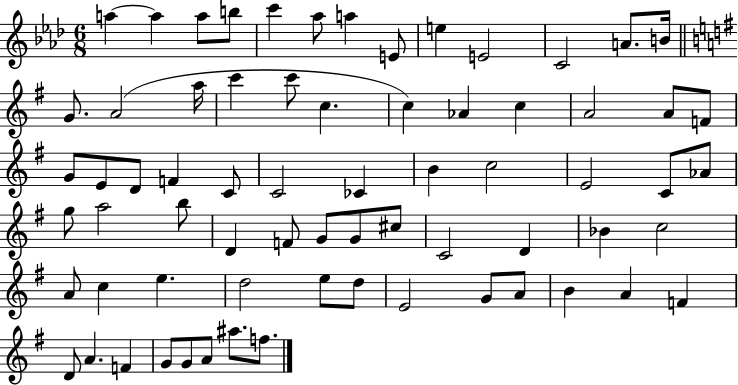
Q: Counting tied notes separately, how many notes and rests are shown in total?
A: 69